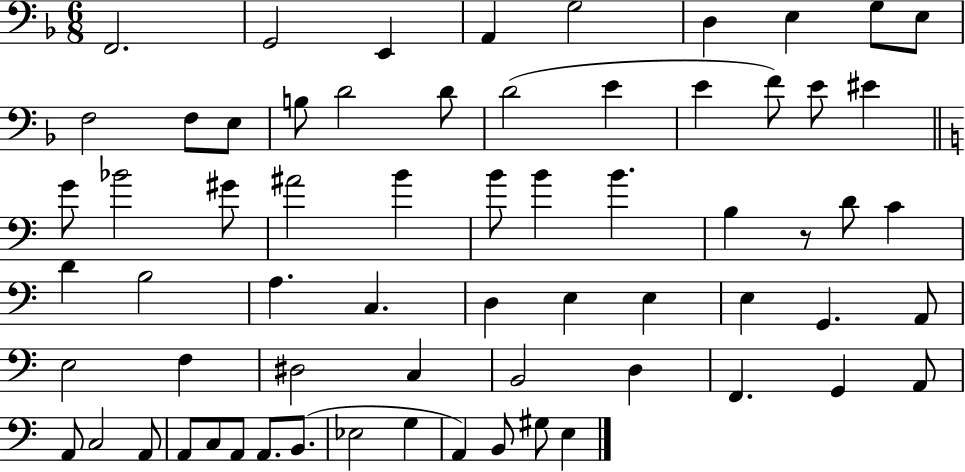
X:1
T:
M:6/8
L:1/8
K:F clef=bass
F,,6 | G,,4 E,,2 | A,,2 G,4 | D,2 E,2 G, E, |
F,4 F, E, | =B, D4 D | (D4 E2 | E2 F) E ^E2 ||
K:C clef=bass
G _B4 ^G | ^A4 B2 | B B2 B3 | B,2 z D C2 |
D2 B,4 | A,3 C,3 | D,2 E,2 E,2 | E,2 G,,3 A,, |
E,4 F,2 | ^D,4 C,2 | B,,4 D,2 | F,,3 G,,2 A,, |
A,, C,4 A,, | A,, C, A,, A,,3/2 (B,,3/2 | _E,4 G,2 | A,,2) B,, ^G, E,2 |]